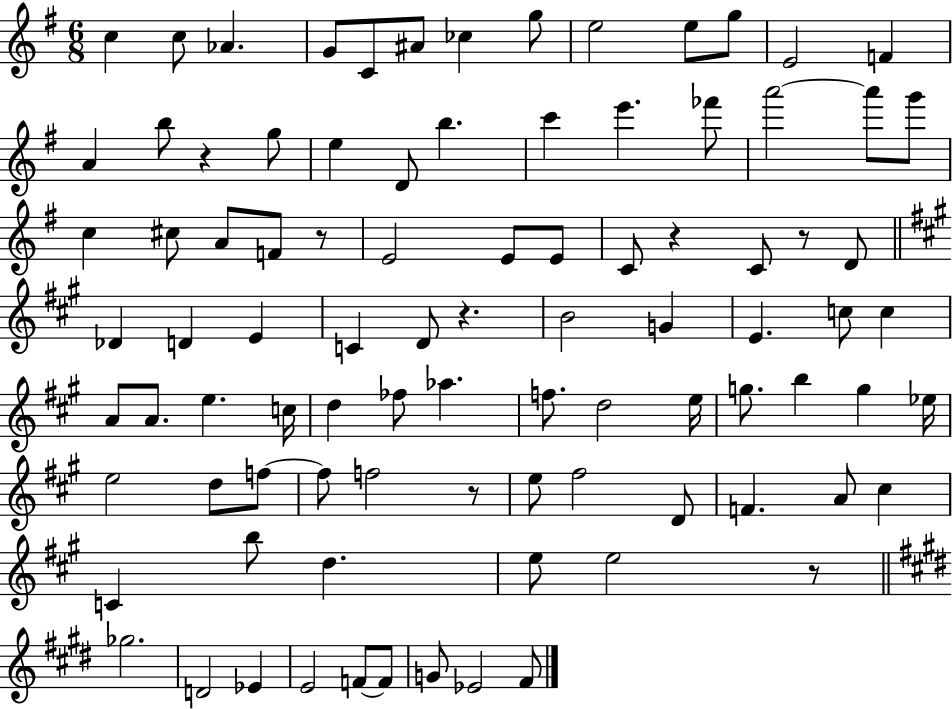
{
  \clef treble
  \numericTimeSignature
  \time 6/8
  \key g \major
  c''4 c''8 aes'4. | g'8 c'8 ais'8 ces''4 g''8 | e''2 e''8 g''8 | e'2 f'4 | \break a'4 b''8 r4 g''8 | e''4 d'8 b''4. | c'''4 e'''4. fes'''8 | a'''2~ a'''8 g'''8 | \break c''4 cis''8 a'8 f'8 r8 | e'2 e'8 e'8 | c'8 r4 c'8 r8 d'8 | \bar "||" \break \key a \major des'4 d'4 e'4 | c'4 d'8 r4. | b'2 g'4 | e'4. c''8 c''4 | \break a'8 a'8. e''4. c''16 | d''4 fes''8 aes''4. | f''8. d''2 e''16 | g''8. b''4 g''4 ees''16 | \break e''2 d''8 f''8~ | f''8 f''2 r8 | e''8 fis''2 d'8 | f'4. a'8 cis''4 | \break c'4 b''8 d''4. | e''8 e''2 r8 | \bar "||" \break \key e \major ges''2. | d'2 ees'4 | e'2 f'8~ f'8 | g'8 ees'2 fis'8 | \break \bar "|."
}